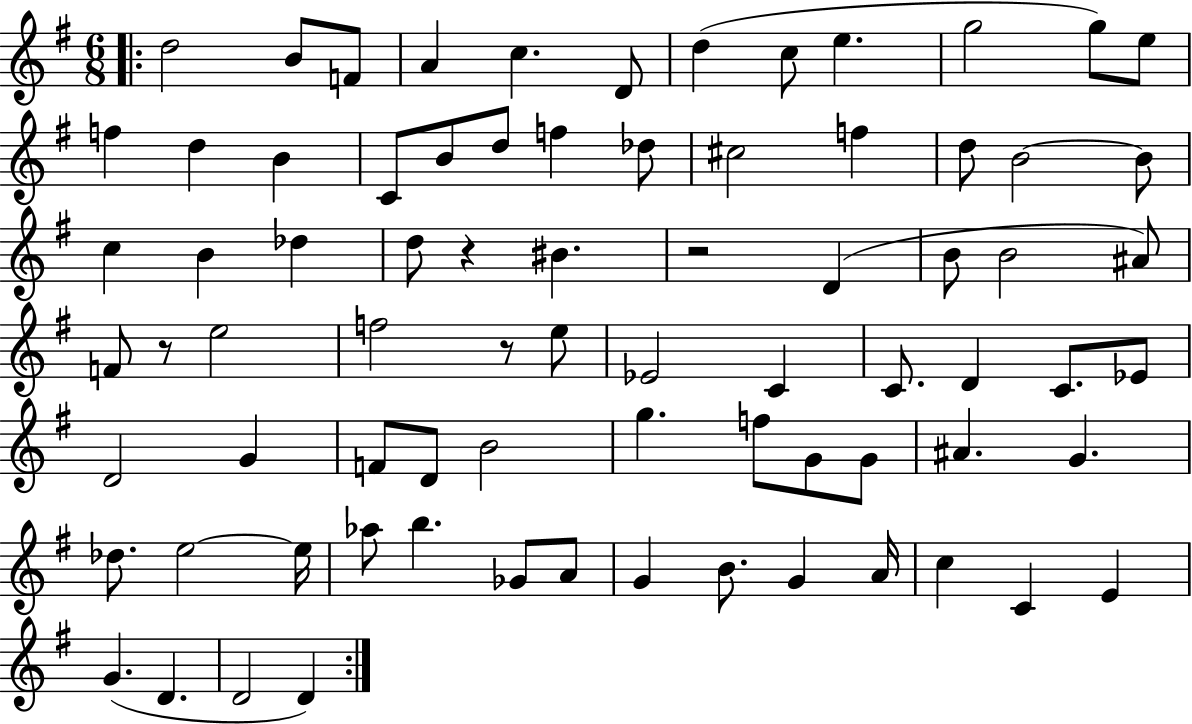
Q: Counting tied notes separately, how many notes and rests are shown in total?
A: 77